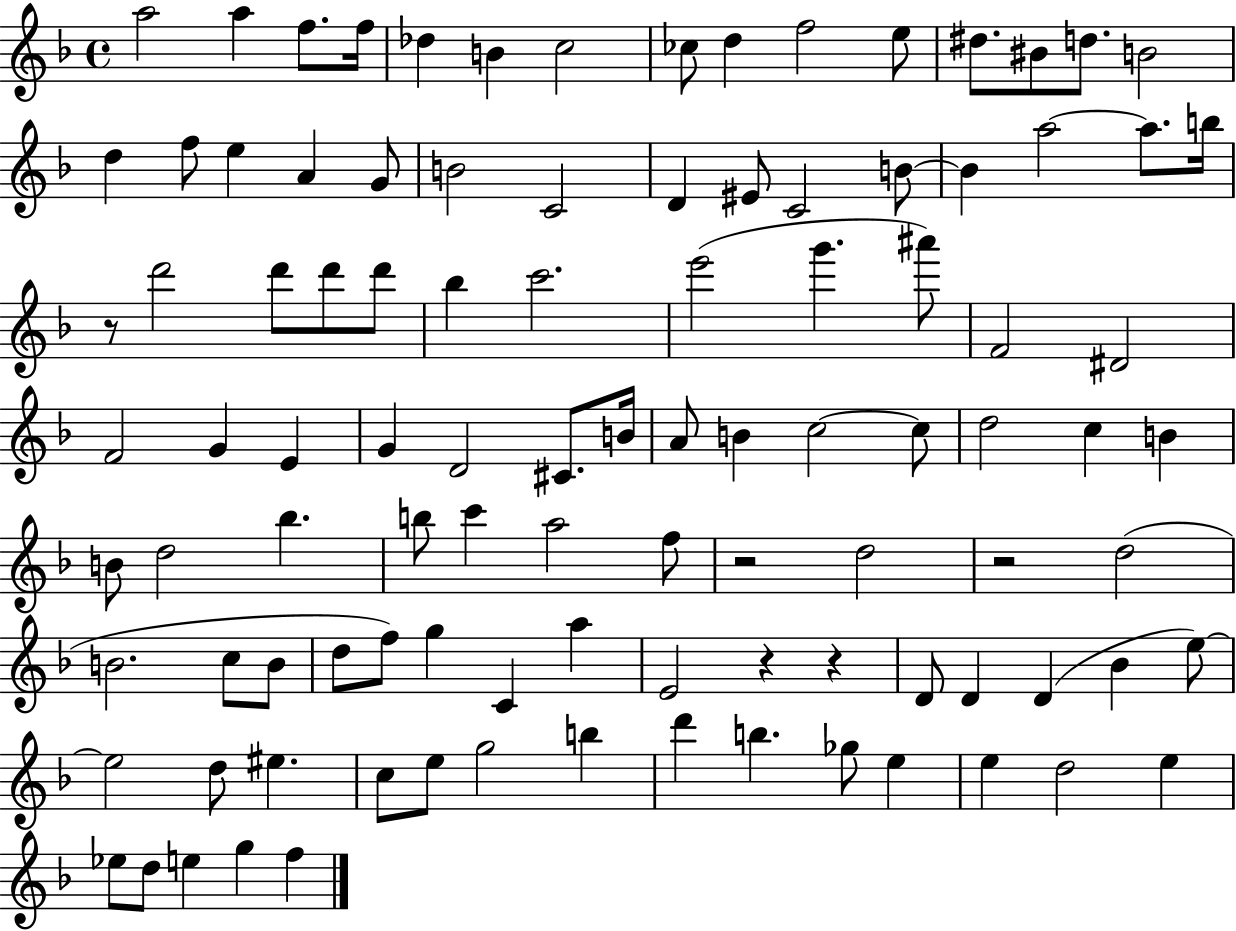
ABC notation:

X:1
T:
M:C
L:1/8
K:F
a4 a2 f3/2 f/2 | _d2 =B2 c4 | _c d2 f4 e | ^d3/2 ^B =d3/2 =B4 |
d2 f e2 A2 G | =B4 C4 | D2 ^E C4 =B- | =B2 a4- a3/2 =b/2 |
z d'4 d' d' d' | b2 c'6 | (e'4 g'3 ^a') | F4 ^D4 |
F4 G2 E2 | G2 D4 ^C3/2 =B/2 | A =B2 c4- c | d4 c2 =B2 |
=B d4 _b3 | =b c'2 a4 f | z4 d4 | z4 (d4 |
=B6 c =B | d f) g2 C2 a2 | E4 z2 z2 | D D2 (D2 B2 e-) |
e4 d ^e3 | c e g4 =b2 | d'2 =b3 _g e2 | e2 d4 e2 |
_e d =e2 g2 f2 |]